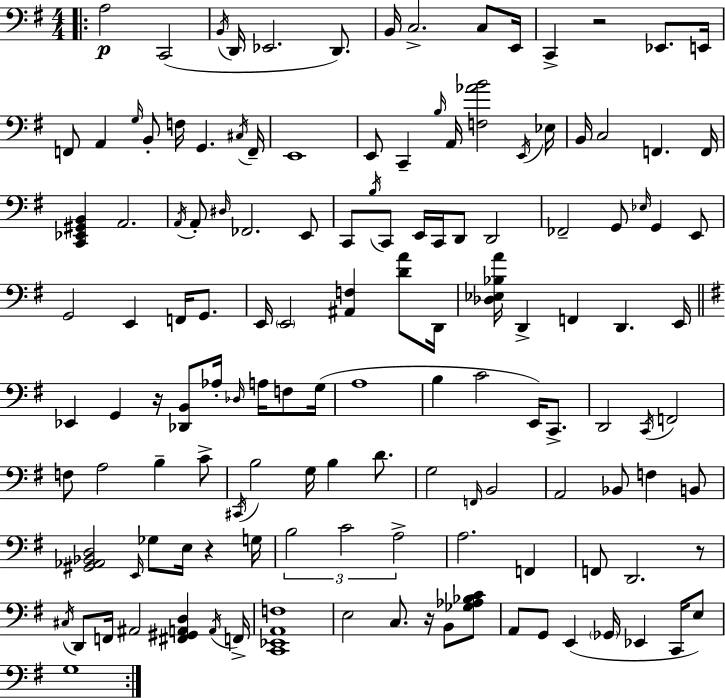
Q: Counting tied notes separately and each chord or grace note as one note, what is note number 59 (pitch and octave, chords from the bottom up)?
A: [A#2,F3]